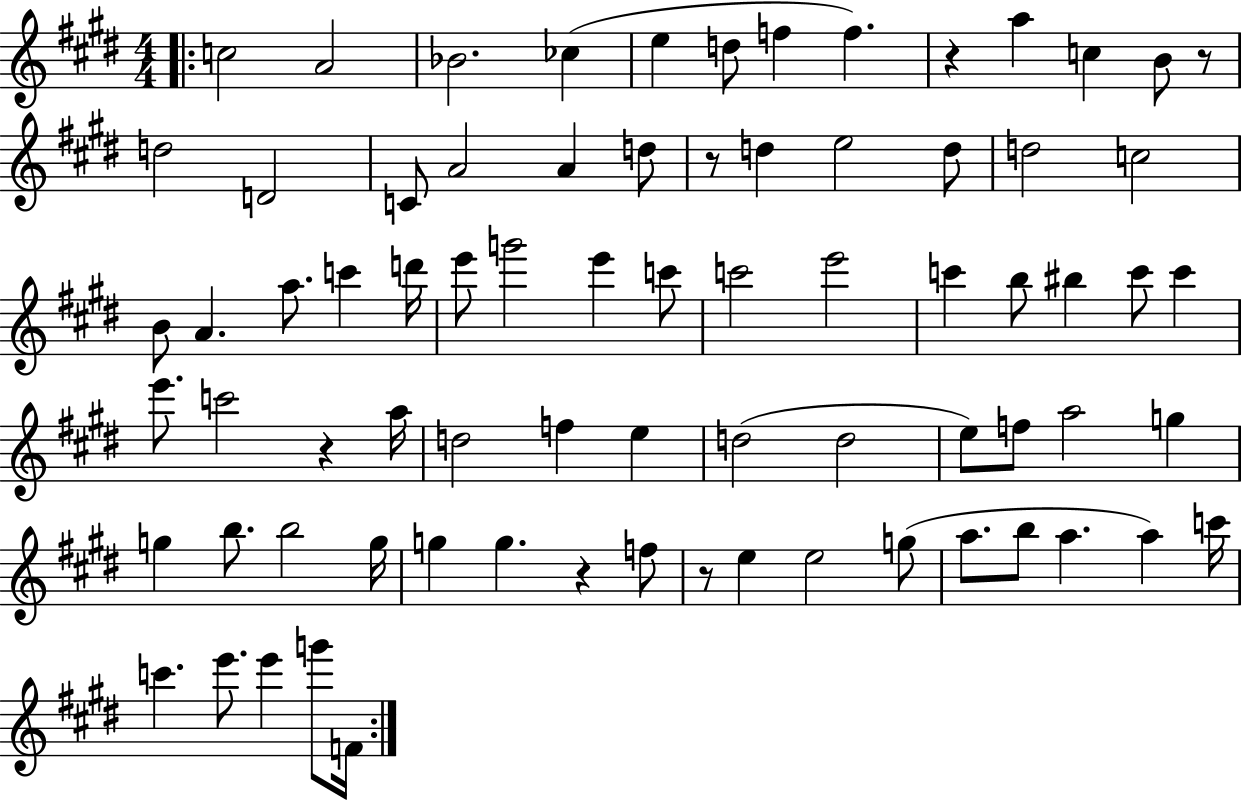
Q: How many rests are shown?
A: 6